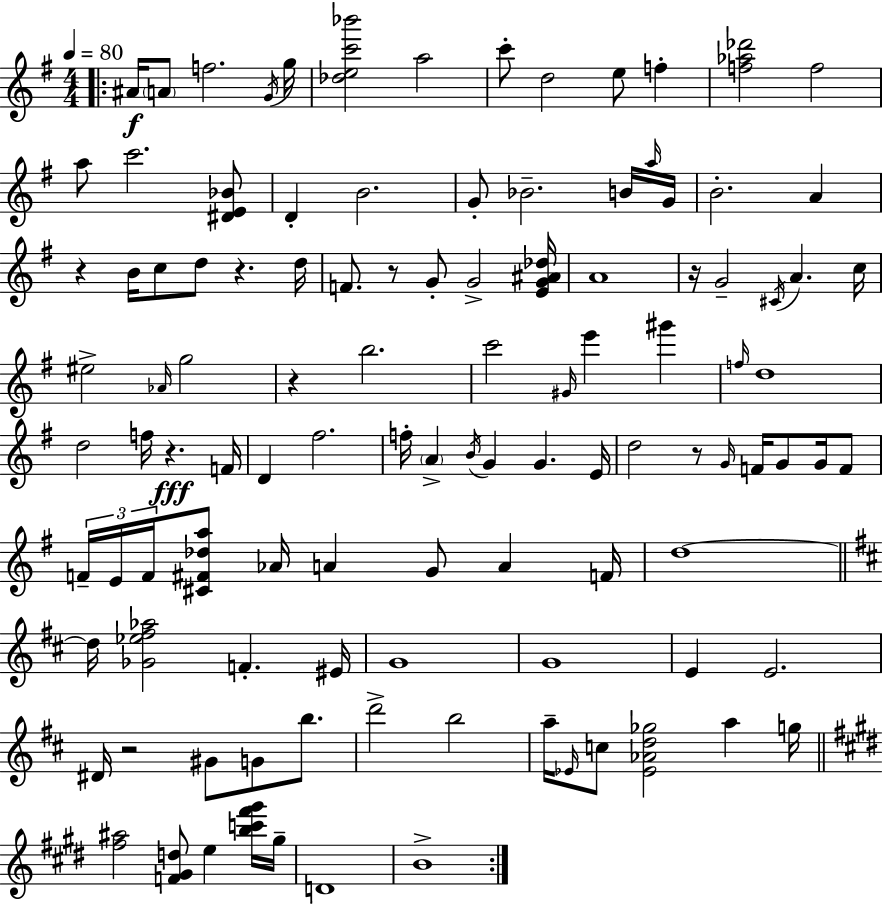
A#4/s A4/e F5/h. {G4/s} G5/s [Db5,E5,C6,Bb6]/h A5/h C6/e D5/h E5/e F5/q [F5,Ab5,Db6]/h F5/h A5/e C6/h. [D#4,E4,Bb4]/e D4/q B4/h. G4/e Bb4/h. B4/s {A5/s} G4/s B4/h. A4/q R/q B4/s C5/e D5/e R/q. D5/s F4/e. R/e G4/e G4/h [E4,G4,A#4,Db5]/s A4/w R/s G4/h {C#4/s} A4/q. C5/s E#5/h {Ab4/s} G5/h R/q B5/h. C6/h {G#4/s} E6/q G#6/q {F5/s} D5/w D5/h F5/s R/q. F4/s D4/q F#5/h. F5/s A4/q {B4/s} G4/q G4/q. E4/s D5/h R/e {G4/s} F4/s G4/e G4/s F4/e 3(F4/s E4/s F4/s) [C#4,F#4,Db5,A5]/e Ab4/s A4/q G4/e A4/q F4/s D5/w D5/s [Gb4,Eb5,F#5,Ab5]/h F4/q. E#4/s G4/w G4/w E4/q E4/h. D#4/s R/h G#4/e G4/e B5/e. D6/h B5/h A5/s {Eb4/s} C5/e [Eb4,Ab4,D5,Gb5]/h A5/q G5/s [F#5,A#5]/h [F4,G#4,D5]/e E5/q [B5,C6,F#6,G#6]/s G#5/s D4/w B4/w